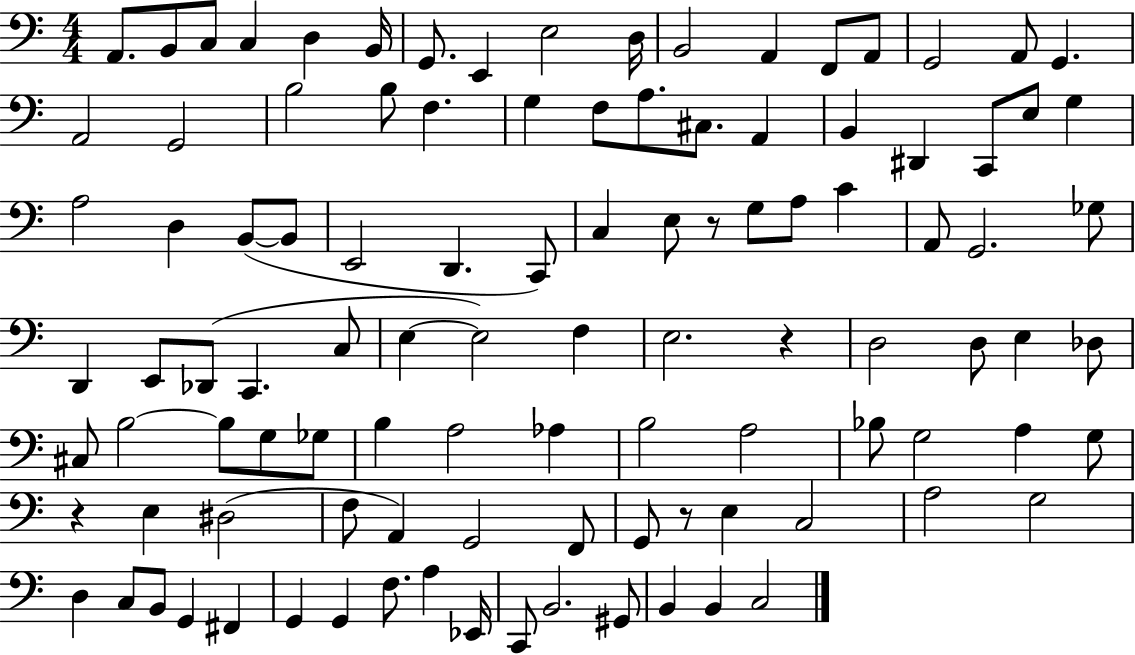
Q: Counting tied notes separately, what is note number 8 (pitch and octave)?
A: E2